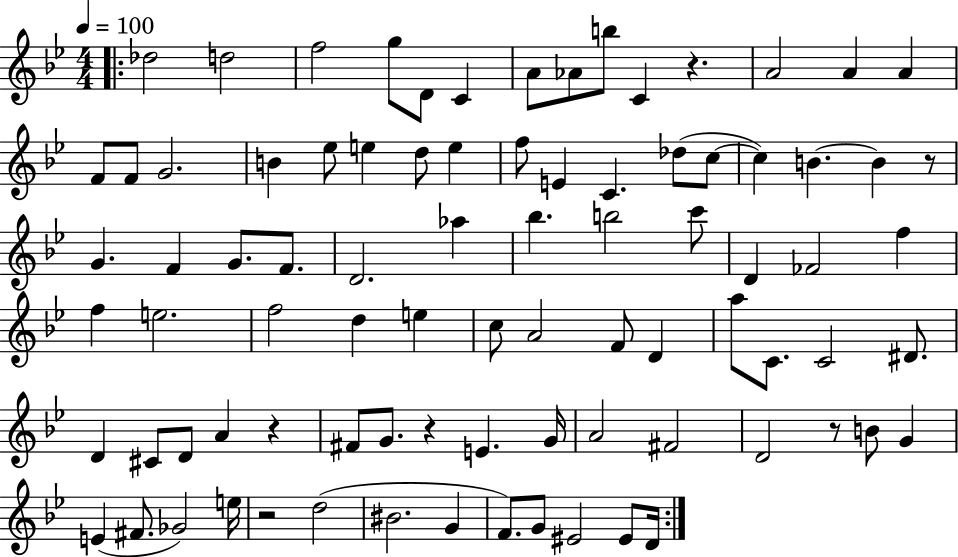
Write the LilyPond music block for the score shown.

{
  \clef treble
  \numericTimeSignature
  \time 4/4
  \key bes \major
  \tempo 4 = 100
  \repeat volta 2 { \bar ".|:" des''2 d''2 | f''2 g''8 d'8 c'4 | a'8 aes'8 b''8 c'4 r4. | a'2 a'4 a'4 | \break f'8 f'8 g'2. | b'4 ees''8 e''4 d''8 e''4 | f''8 e'4 c'4. des''8( c''8~ | c''4) b'4.~ b'4 r8 | \break g'4. f'4 g'8. f'8. | d'2. aes''4 | bes''4. b''2 c'''8 | d'4 fes'2 f''4 | \break f''4 e''2. | f''2 d''4 e''4 | c''8 a'2 f'8 d'4 | a''8 c'8. c'2 dis'8. | \break d'4 cis'8 d'8 a'4 r4 | fis'8 g'8. r4 e'4. g'16 | a'2 fis'2 | d'2 r8 b'8 g'4 | \break e'4( fis'8. ges'2) e''16 | r2 d''2( | bis'2. g'4 | f'8.) g'8 eis'2 eis'8 d'16 | \break }
}